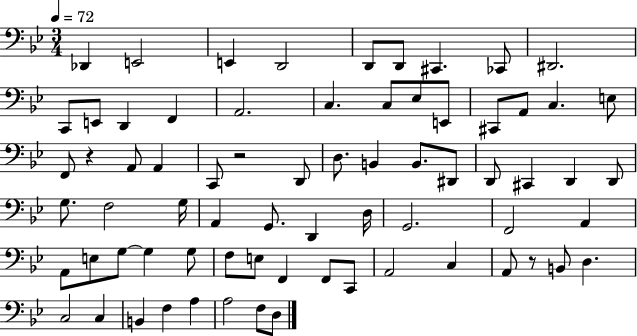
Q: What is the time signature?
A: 3/4